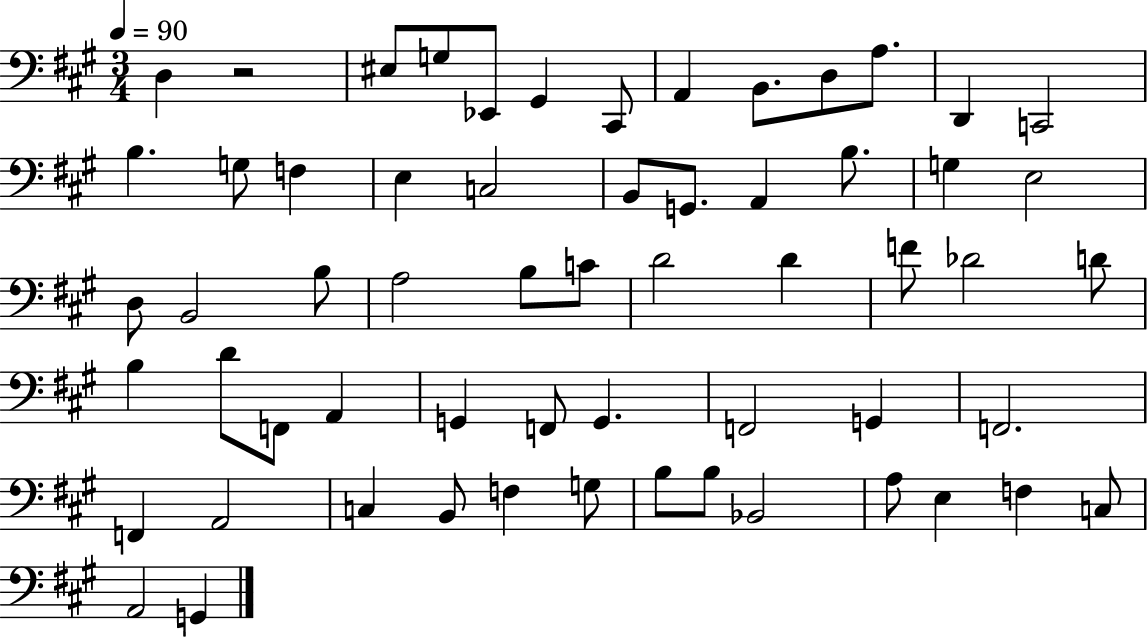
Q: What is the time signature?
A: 3/4